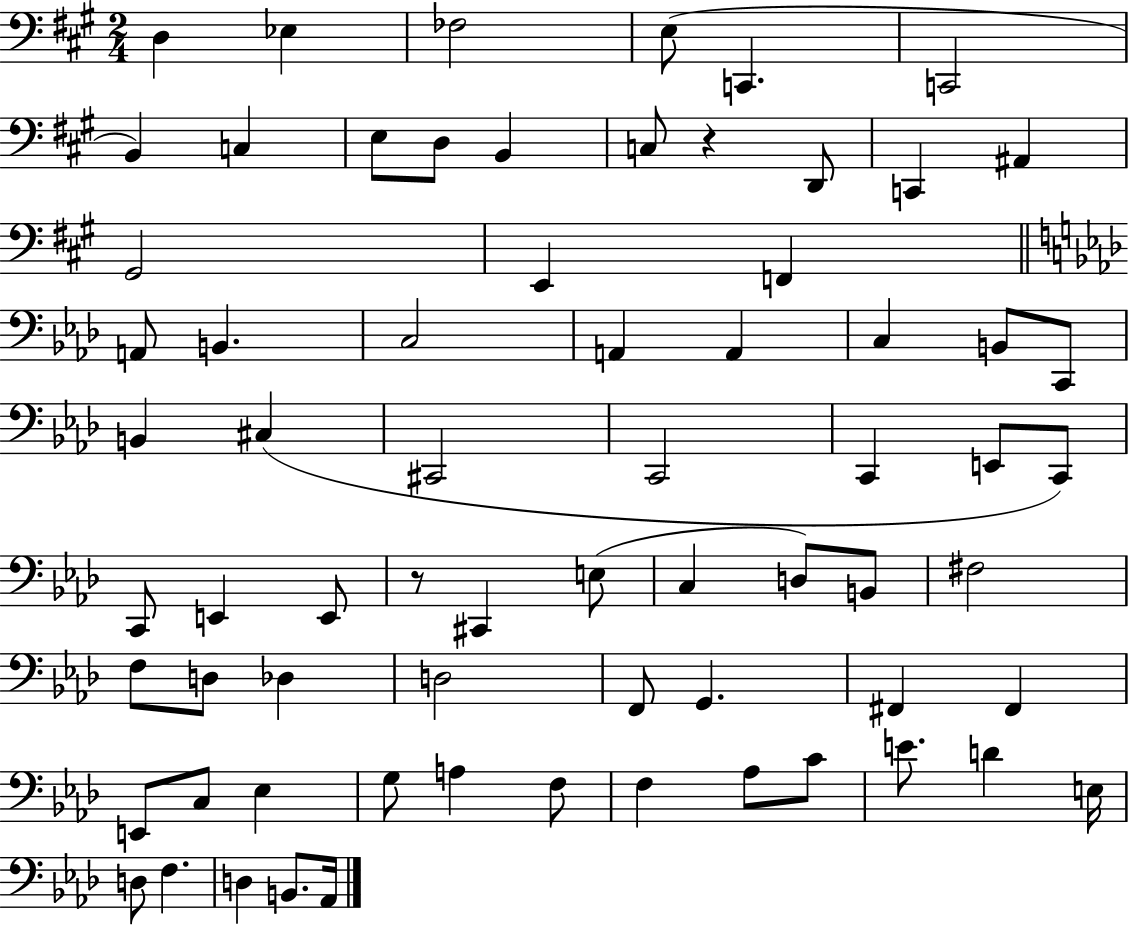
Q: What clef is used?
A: bass